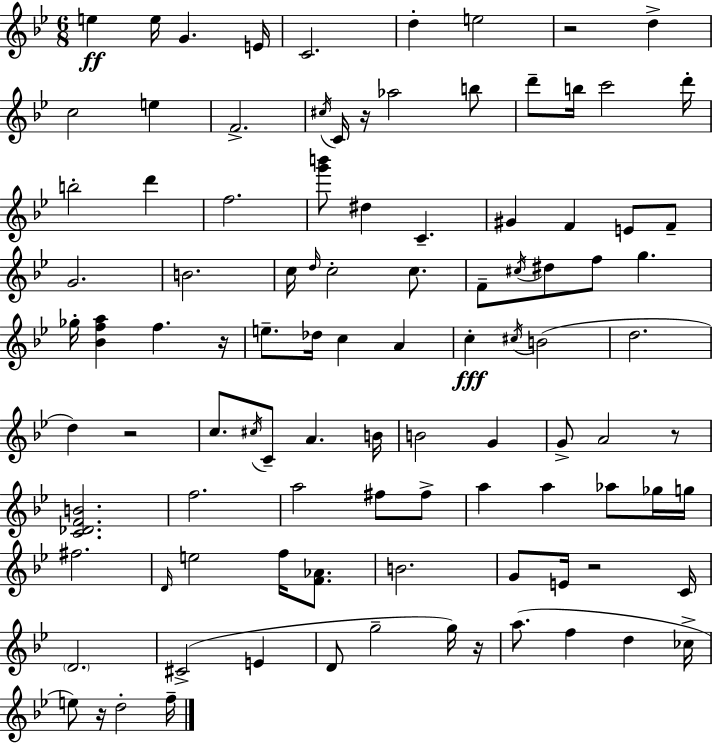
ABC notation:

X:1
T:
M:6/8
L:1/8
K:Gm
!ff!=e2 =e/2 G3 =E/2 | C6 | .d2 =e4 | z4 !accent!d2 |
c4 =e2 | !accent!F6 | {/^c/2} =C/2 z/2 _a4 =b | !tenuto!d' =b/2 c'4 .d'/2 |
.=b4 d'2 | f6 | [g'=b'] ^d2 !tenuto!C3 | ^G2 F2 =E !tenuto!F |
G6 | =B6 | c/2 {d/2} .c4 c3/2 | !tenuto!F {/^c/2} ^d f g3 |
._g/2 [Bfa]2 f3 z/2 | !tenuto!=e3/2 _d/2 c2 A2 | !fff!.c2 {/^c/2} (=B4 | d6 |
d2) z4 | c3/2 {/^c/2} !tenuto!=C A3 =B/2 | =B4 G2 | !accent!G A4 z |
[C_DF=B]6 | f6 | a4 ^f !accent!^f | a2 a2 _a _g/2 =g/2 |
^f6 | {D/2} =e4 f/2 [F_A]3/2 | =B6 | G =E/2 z4 C/2 |
D6 | (!accent!^C4 =E2 | D !tenuto!g4 g/2) z/2 | (a3/2 f2 d2 !accent!_c/2 |
=e) z/2 .d4 !tenuto!f/2 |]